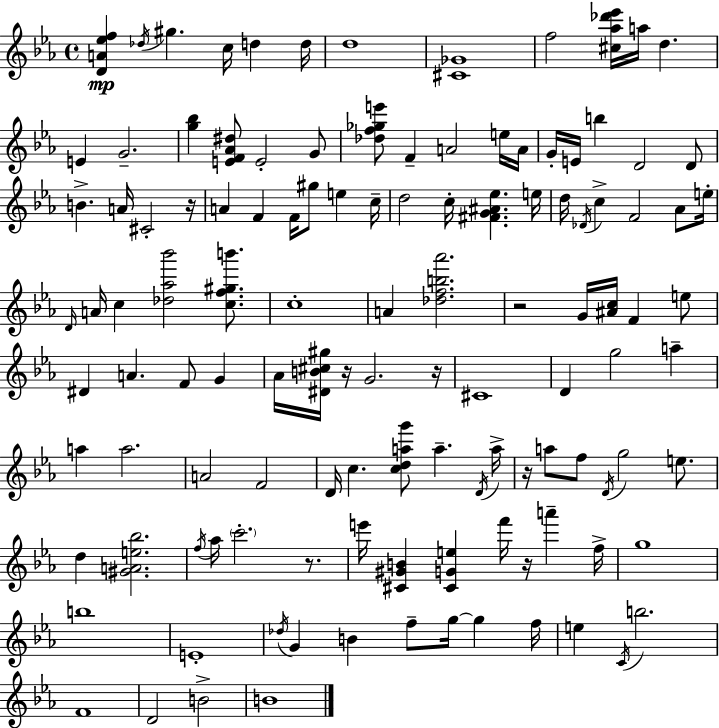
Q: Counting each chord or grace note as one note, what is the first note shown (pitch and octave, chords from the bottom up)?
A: [D4,A4,Eb5,F5]